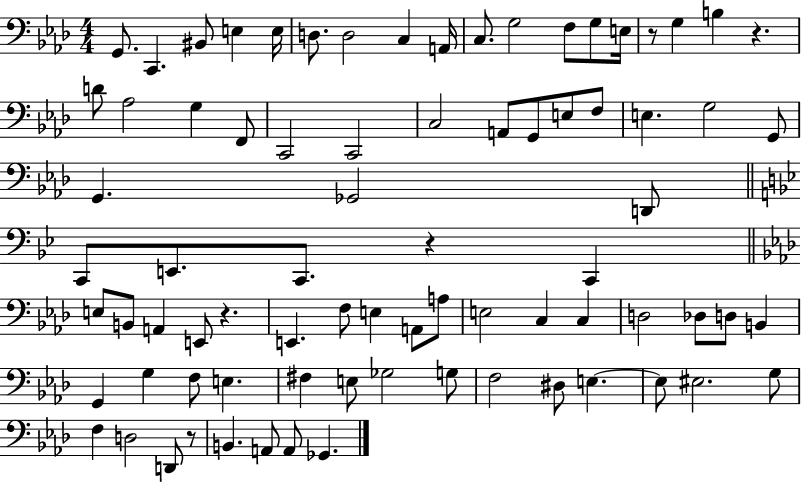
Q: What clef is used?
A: bass